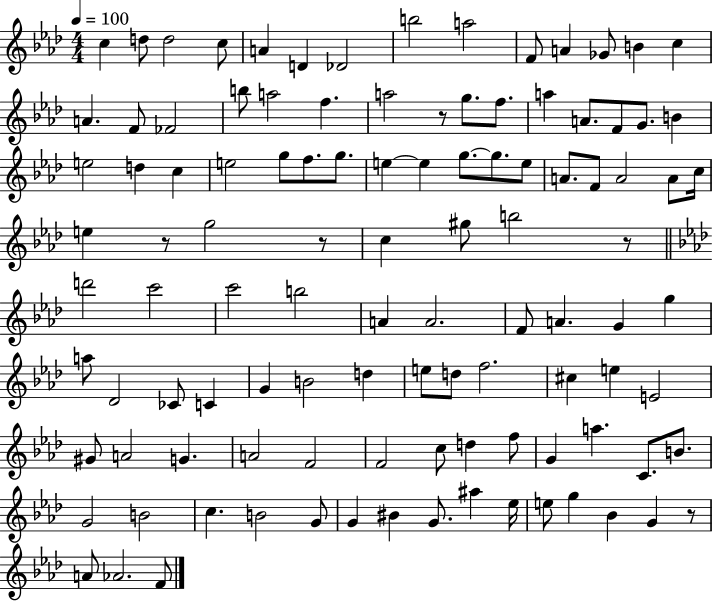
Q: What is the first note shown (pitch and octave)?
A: C5